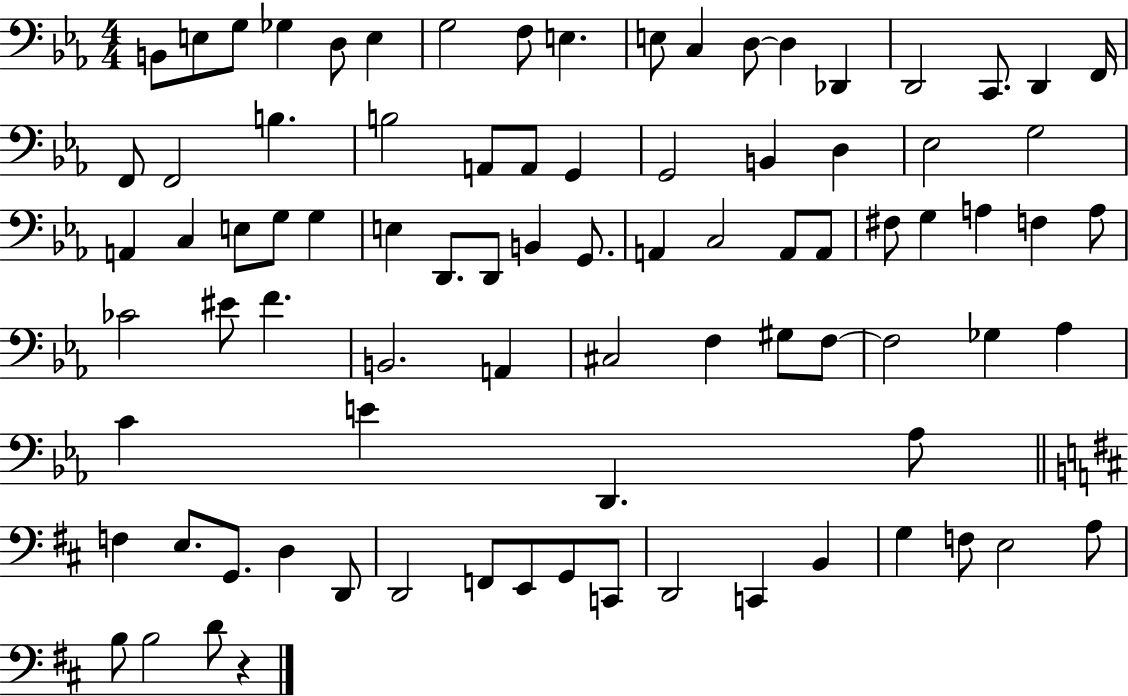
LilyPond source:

{
  \clef bass
  \numericTimeSignature
  \time 4/4
  \key ees \major
  b,8 e8 g8 ges4 d8 e4 | g2 f8 e4. | e8 c4 d8~ d4 des,4 | d,2 c,8. d,4 f,16 | \break f,8 f,2 b4. | b2 a,8 a,8 g,4 | g,2 b,4 d4 | ees2 g2 | \break a,4 c4 e8 g8 g4 | e4 d,8. d,8 b,4 g,8. | a,4 c2 a,8 a,8 | fis8 g4 a4 f4 a8 | \break ces'2 eis'8 f'4. | b,2. a,4 | cis2 f4 gis8 f8~ | f2 ges4 aes4 | \break c'4 e'4 d,4. aes8 | \bar "||" \break \key d \major f4 e8. g,8. d4 d,8 | d,2 f,8 e,8 g,8 c,8 | d,2 c,4 b,4 | g4 f8 e2 a8 | \break b8 b2 d'8 r4 | \bar "|."
}